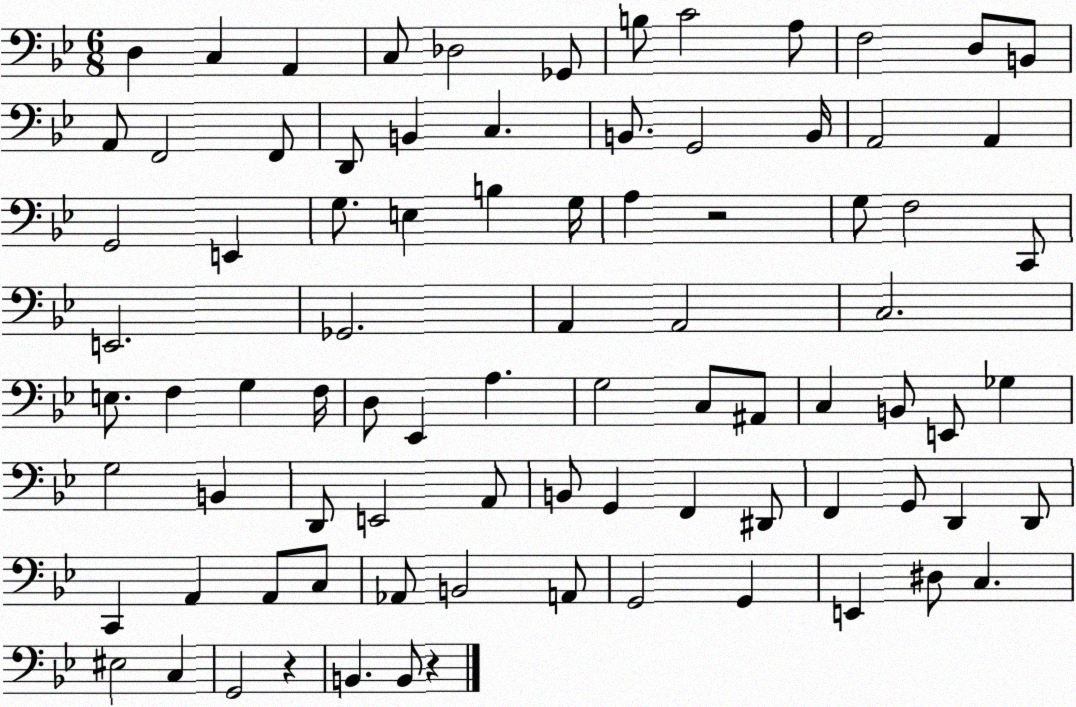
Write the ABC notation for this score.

X:1
T:
M:6/8
L:1/8
K:Bb clef=bass
D,2 C,2 A,,2 | C, _D,4 _G,, | =B, C4 A, | F,4 D, =B,, |
A,, F,,4 F,, | D,, =B,,2 C,3 | =B,,3/2 G,,4 =B,,/2 | A,,4 A,,2 |
G,,4 =E,,2 | G,3/2 =E,2 =B,2 G,/2 | A,2 z4 | G, F,4 C,, |
=E,,6 | _G,,6 | A,,2 A,,4 | C,6 |
=E,3/2 F,2 G,2 F,/2 | D, E,,2 A,3 | G,4 C, ^A,, | C,2 =B,, =E,, _G,2 |
G,4 =B,,2 | D,, =E,,4 A,, | =B,, G,,2 F,,2 ^D,, | F,,2 G,, D,,2 D,, |
C,,2 A,,2 A,, C, | _A,, =B,,4 =A,, | G,,4 G,,2 | =E,,2 ^D, C,3 |
^E,4 C,2 | G,,4 z2 | =B,,3 =B,, z2 |]